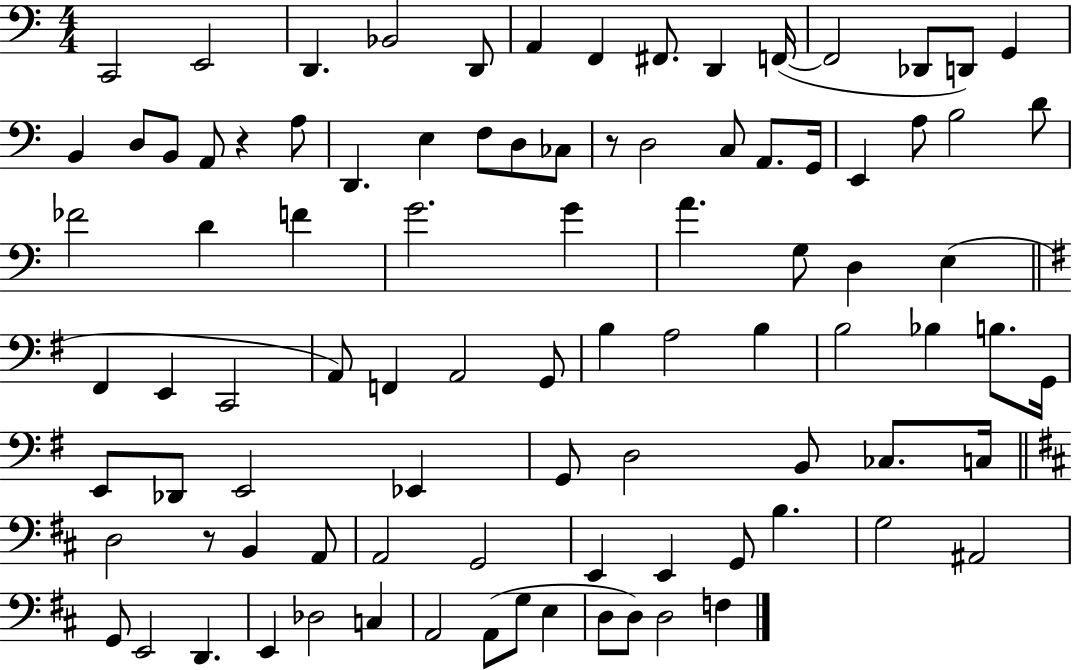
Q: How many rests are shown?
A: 3